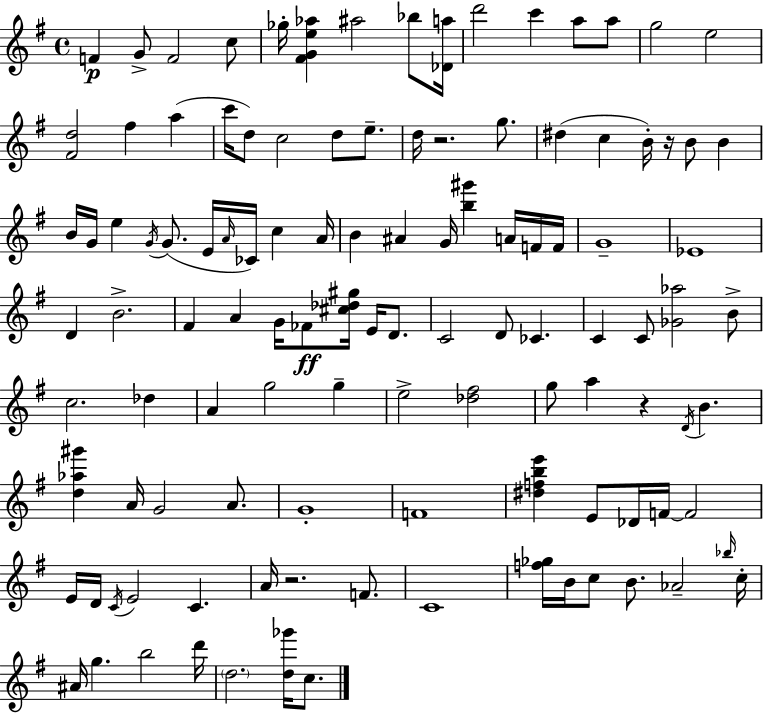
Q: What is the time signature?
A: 4/4